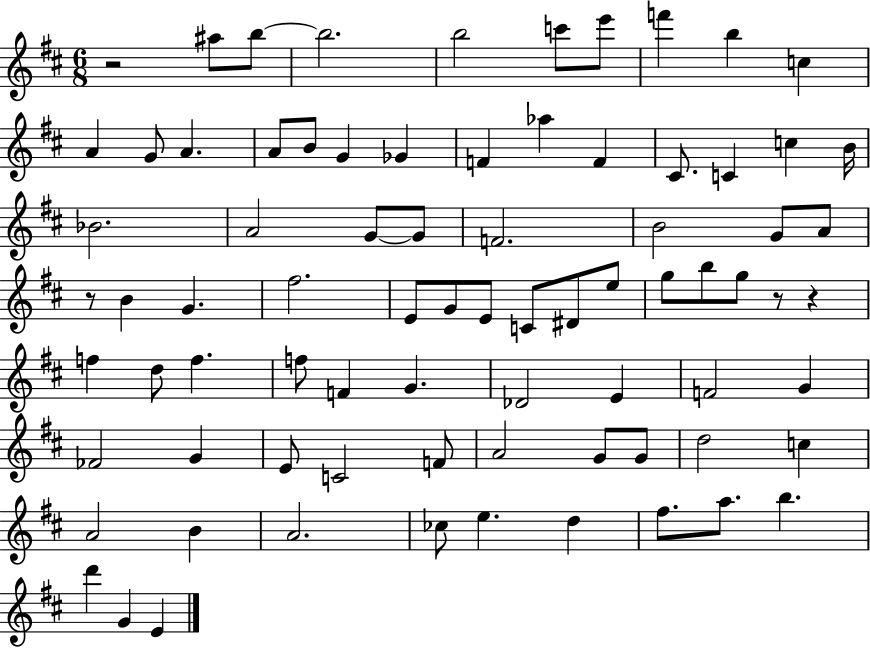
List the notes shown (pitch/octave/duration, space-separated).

R/h A#5/e B5/e B5/h. B5/h C6/e E6/e F6/q B5/q C5/q A4/q G4/e A4/q. A4/e B4/e G4/q Gb4/q F4/q Ab5/q F4/q C#4/e. C4/q C5/q B4/s Bb4/h. A4/h G4/e G4/e F4/h. B4/h G4/e A4/e R/e B4/q G4/q. F#5/h. E4/e G4/e E4/e C4/e D#4/e E5/e G5/e B5/e G5/e R/e R/q F5/q D5/e F5/q. F5/e F4/q G4/q. Db4/h E4/q F4/h G4/q Fb4/h G4/q E4/e C4/h F4/e A4/h G4/e G4/e D5/h C5/q A4/h B4/q A4/h. Cb5/e E5/q. D5/q F#5/e. A5/e. B5/q. D6/q G4/q E4/q